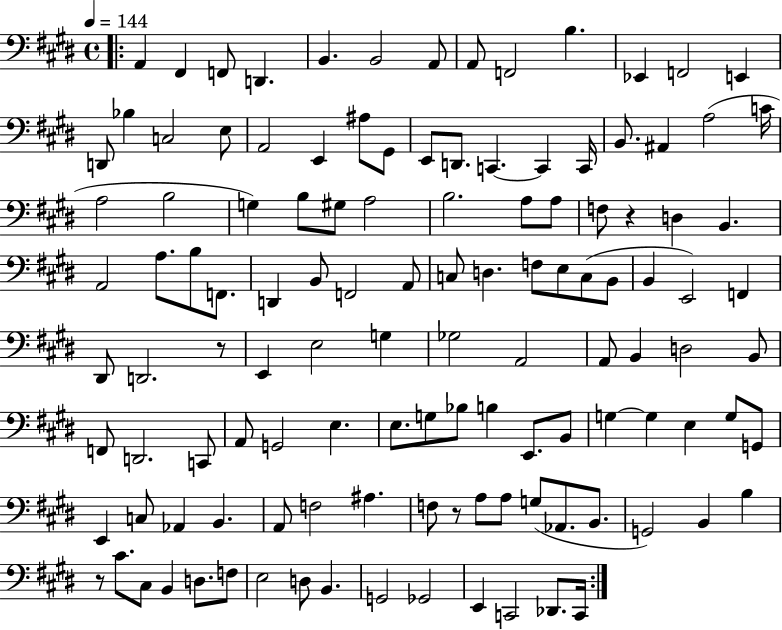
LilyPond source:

{
  \clef bass
  \time 4/4
  \defaultTimeSignature
  \key e \major
  \tempo 4 = 144
  \repeat volta 2 { \bar ".|:" a,4 fis,4 f,8 d,4. | b,4. b,2 a,8 | a,8 f,2 b4. | ees,4 f,2 e,4 | \break d,8 bes4 c2 e8 | a,2 e,4 ais8 gis,8 | e,8 d,8. c,4.~ c,4 c,16 | b,8. ais,4 a2( c'16 | \break a2 b2 | g4) b8 gis8 a2 | b2. a8 a8 | f8 r4 d4 b,4. | \break a,2 a8. b8 f,8. | d,4 b,8 f,2 a,8 | c8 d4. f8 e8 c8( b,8 | b,4 e,2) f,4 | \break dis,8 d,2. r8 | e,4 e2 g4 | ges2 a,2 | a,8 b,4 d2 b,8 | \break f,8 d,2. c,8 | a,8 g,2 e4. | e8. g8 bes8 b4 e,8. b,8 | g4~ g4 e4 g8 g,8 | \break e,4 c8 aes,4 b,4. | a,8 f2 ais4. | f8 r8 a8 a8 g8( aes,8. b,8. | g,2) b,4 b4 | \break r8 cis'8. cis8 b,4 d8. f8 | e2 d8 b,4. | g,2 ges,2 | e,4 c,2 des,8. c,16 | \break }
}